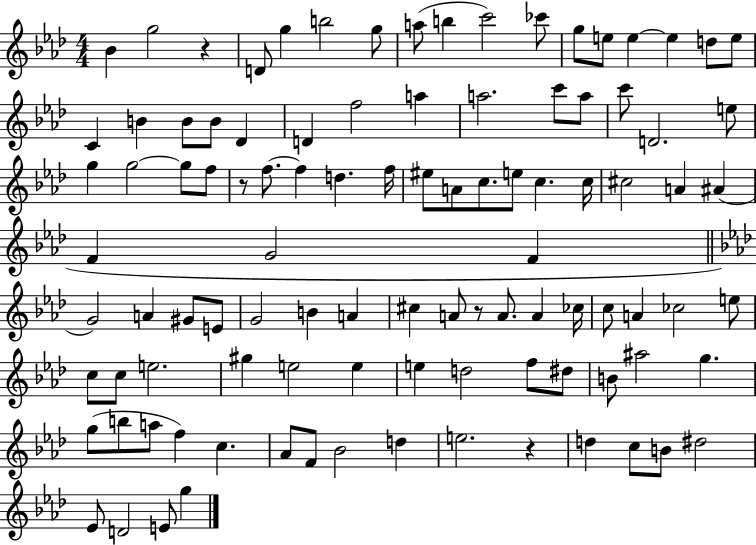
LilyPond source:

{
  \clef treble
  \numericTimeSignature
  \time 4/4
  \key aes \major
  bes'4 g''2 r4 | d'8 g''4 b''2 g''8 | a''8( b''4 c'''2) ces'''8 | g''8 e''8 e''4~ e''4 d''8 e''8 | \break c'4 b'4 b'8 b'8 des'4 | d'4 f''2 a''4 | a''2. c'''8 a''8 | c'''8 d'2. e''8 | \break g''4 g''2~ g''8 f''8 | r8 f''8.~ f''4 d''4. f''16 | eis''8 a'8 c''8. e''8 c''4. c''16 | cis''2 a'4 ais'4( | \break f'4 g'2 f'4 | \bar "||" \break \key aes \major g'2) a'4 gis'8 e'8 | g'2 b'4 a'4 | cis''4 a'8 r8 a'8. a'4 ces''16 | c''8 a'4 ces''2 e''8 | \break c''8 c''8 e''2. | gis''4 e''2 e''4 | e''4 d''2 f''8 dis''8 | b'8 ais''2 g''4. | \break g''8( b''8 a''8 f''4) c''4. | aes'8 f'8 bes'2 d''4 | e''2. r4 | d''4 c''8 b'8 dis''2 | \break ees'8 d'2 e'8 g''4 | \bar "|."
}